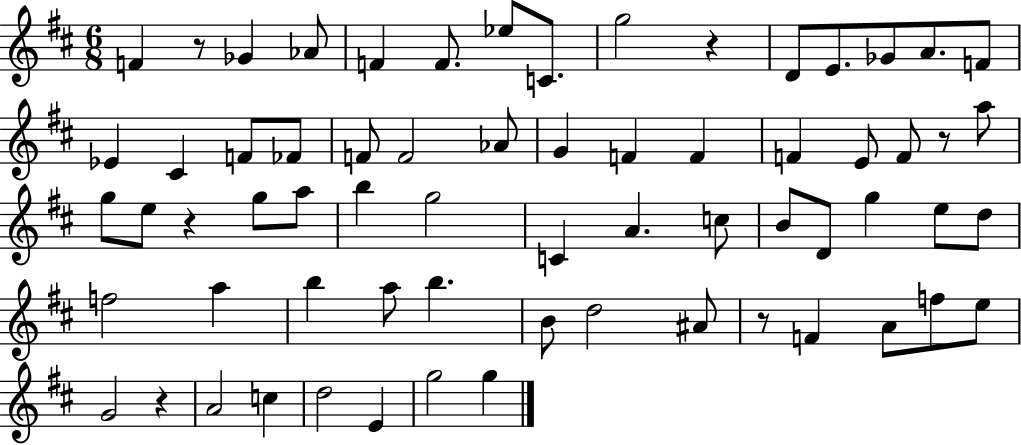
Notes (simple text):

F4/q R/e Gb4/q Ab4/e F4/q F4/e. Eb5/e C4/e. G5/h R/q D4/e E4/e. Gb4/e A4/e. F4/e Eb4/q C#4/q F4/e Fb4/e F4/e F4/h Ab4/e G4/q F4/q F4/q F4/q E4/e F4/e R/e A5/e G5/e E5/e R/q G5/e A5/e B5/q G5/h C4/q A4/q. C5/e B4/e D4/e G5/q E5/e D5/e F5/h A5/q B5/q A5/e B5/q. B4/e D5/h A#4/e R/e F4/q A4/e F5/e E5/e G4/h R/q A4/h C5/q D5/h E4/q G5/h G5/q